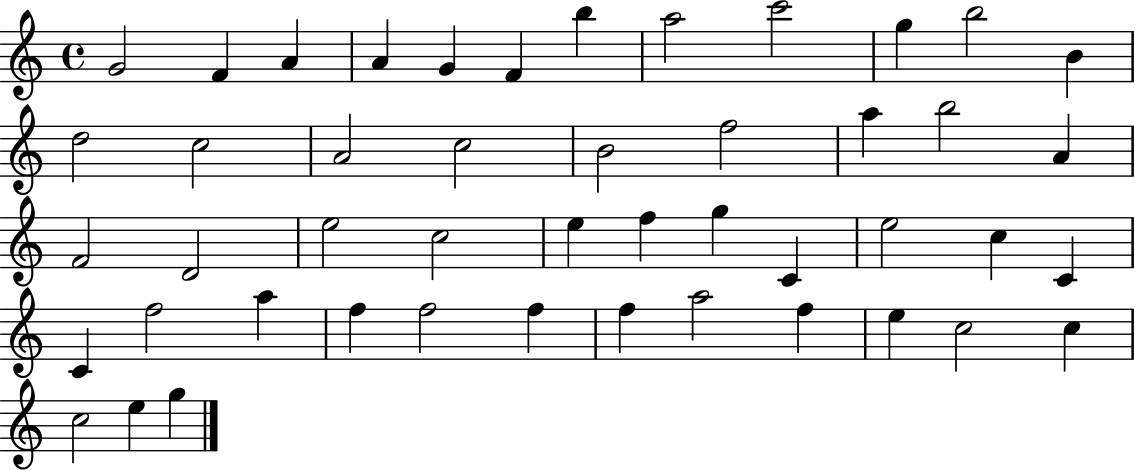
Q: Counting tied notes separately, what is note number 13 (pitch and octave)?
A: D5